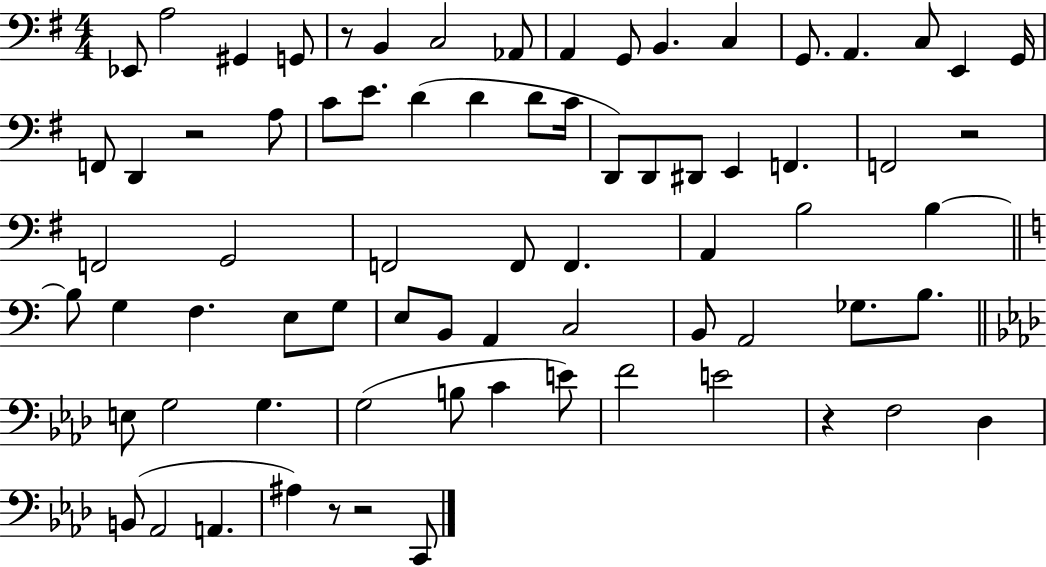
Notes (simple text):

Eb2/e A3/h G#2/q G2/e R/e B2/q C3/h Ab2/e A2/q G2/e B2/q. C3/q G2/e. A2/q. C3/e E2/q G2/s F2/e D2/q R/h A3/e C4/e E4/e. D4/q D4/q D4/e C4/s D2/e D2/e D#2/e E2/q F2/q. F2/h R/h F2/h G2/h F2/h F2/e F2/q. A2/q B3/h B3/q B3/e G3/q F3/q. E3/e G3/e E3/e B2/e A2/q C3/h B2/e A2/h Gb3/e. B3/e. E3/e G3/h G3/q. G3/h B3/e C4/q E4/e F4/h E4/h R/q F3/h Db3/q B2/e Ab2/h A2/q. A#3/q R/e R/h C2/e